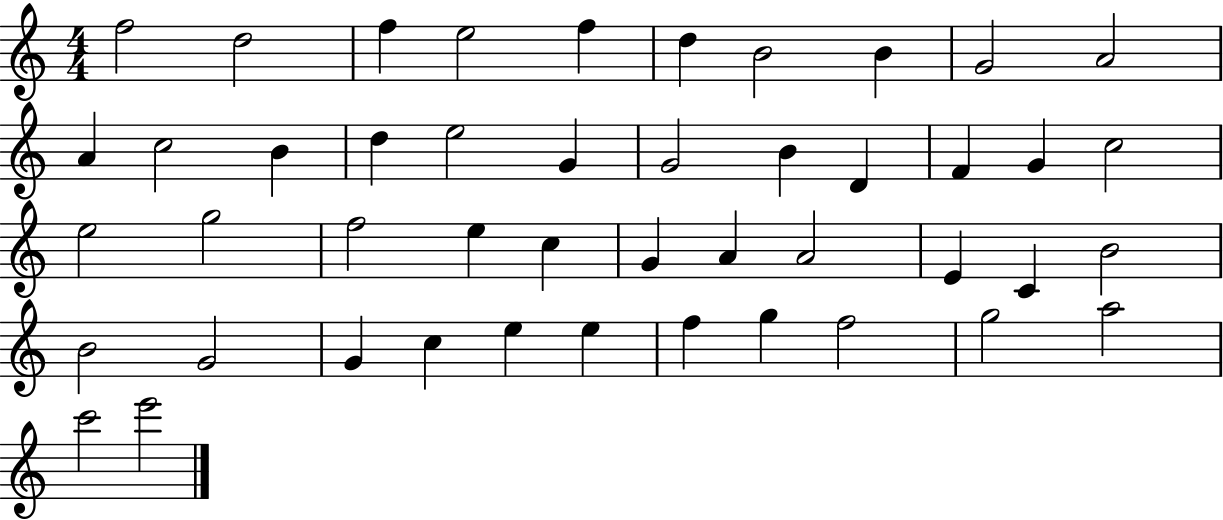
{
  \clef treble
  \numericTimeSignature
  \time 4/4
  \key c \major
  f''2 d''2 | f''4 e''2 f''4 | d''4 b'2 b'4 | g'2 a'2 | \break a'4 c''2 b'4 | d''4 e''2 g'4 | g'2 b'4 d'4 | f'4 g'4 c''2 | \break e''2 g''2 | f''2 e''4 c''4 | g'4 a'4 a'2 | e'4 c'4 b'2 | \break b'2 g'2 | g'4 c''4 e''4 e''4 | f''4 g''4 f''2 | g''2 a''2 | \break c'''2 e'''2 | \bar "|."
}